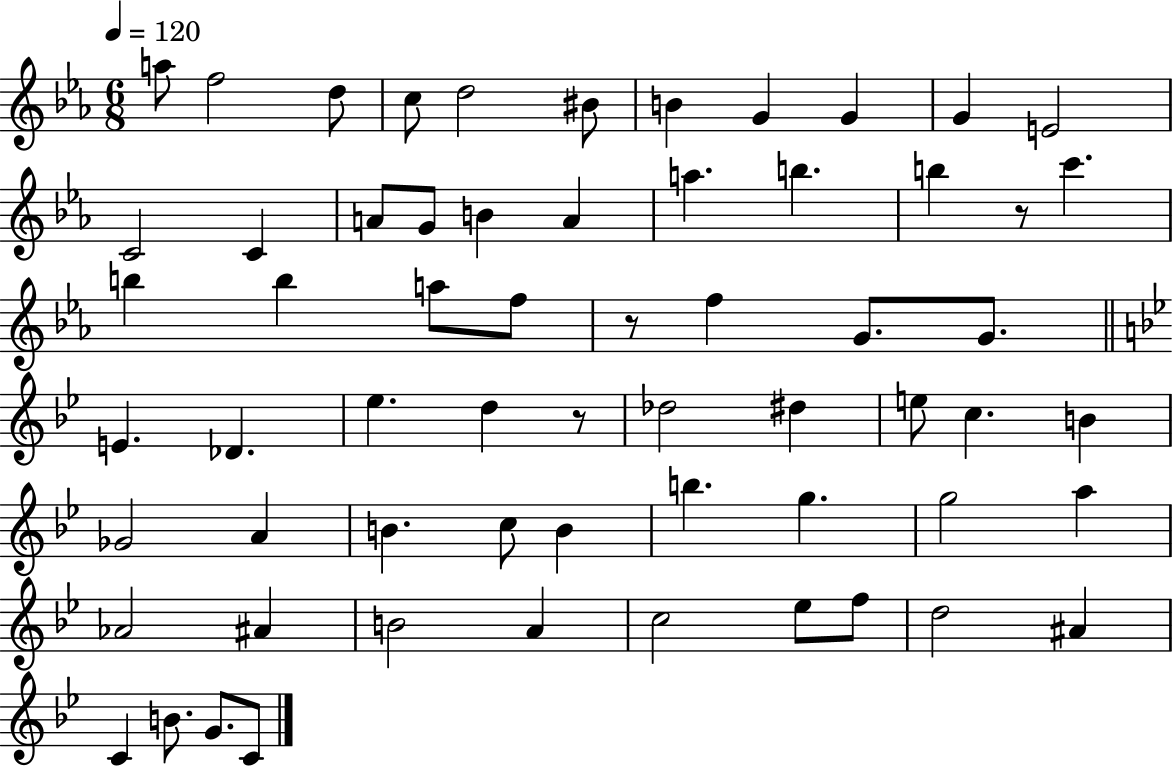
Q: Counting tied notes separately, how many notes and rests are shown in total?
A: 62